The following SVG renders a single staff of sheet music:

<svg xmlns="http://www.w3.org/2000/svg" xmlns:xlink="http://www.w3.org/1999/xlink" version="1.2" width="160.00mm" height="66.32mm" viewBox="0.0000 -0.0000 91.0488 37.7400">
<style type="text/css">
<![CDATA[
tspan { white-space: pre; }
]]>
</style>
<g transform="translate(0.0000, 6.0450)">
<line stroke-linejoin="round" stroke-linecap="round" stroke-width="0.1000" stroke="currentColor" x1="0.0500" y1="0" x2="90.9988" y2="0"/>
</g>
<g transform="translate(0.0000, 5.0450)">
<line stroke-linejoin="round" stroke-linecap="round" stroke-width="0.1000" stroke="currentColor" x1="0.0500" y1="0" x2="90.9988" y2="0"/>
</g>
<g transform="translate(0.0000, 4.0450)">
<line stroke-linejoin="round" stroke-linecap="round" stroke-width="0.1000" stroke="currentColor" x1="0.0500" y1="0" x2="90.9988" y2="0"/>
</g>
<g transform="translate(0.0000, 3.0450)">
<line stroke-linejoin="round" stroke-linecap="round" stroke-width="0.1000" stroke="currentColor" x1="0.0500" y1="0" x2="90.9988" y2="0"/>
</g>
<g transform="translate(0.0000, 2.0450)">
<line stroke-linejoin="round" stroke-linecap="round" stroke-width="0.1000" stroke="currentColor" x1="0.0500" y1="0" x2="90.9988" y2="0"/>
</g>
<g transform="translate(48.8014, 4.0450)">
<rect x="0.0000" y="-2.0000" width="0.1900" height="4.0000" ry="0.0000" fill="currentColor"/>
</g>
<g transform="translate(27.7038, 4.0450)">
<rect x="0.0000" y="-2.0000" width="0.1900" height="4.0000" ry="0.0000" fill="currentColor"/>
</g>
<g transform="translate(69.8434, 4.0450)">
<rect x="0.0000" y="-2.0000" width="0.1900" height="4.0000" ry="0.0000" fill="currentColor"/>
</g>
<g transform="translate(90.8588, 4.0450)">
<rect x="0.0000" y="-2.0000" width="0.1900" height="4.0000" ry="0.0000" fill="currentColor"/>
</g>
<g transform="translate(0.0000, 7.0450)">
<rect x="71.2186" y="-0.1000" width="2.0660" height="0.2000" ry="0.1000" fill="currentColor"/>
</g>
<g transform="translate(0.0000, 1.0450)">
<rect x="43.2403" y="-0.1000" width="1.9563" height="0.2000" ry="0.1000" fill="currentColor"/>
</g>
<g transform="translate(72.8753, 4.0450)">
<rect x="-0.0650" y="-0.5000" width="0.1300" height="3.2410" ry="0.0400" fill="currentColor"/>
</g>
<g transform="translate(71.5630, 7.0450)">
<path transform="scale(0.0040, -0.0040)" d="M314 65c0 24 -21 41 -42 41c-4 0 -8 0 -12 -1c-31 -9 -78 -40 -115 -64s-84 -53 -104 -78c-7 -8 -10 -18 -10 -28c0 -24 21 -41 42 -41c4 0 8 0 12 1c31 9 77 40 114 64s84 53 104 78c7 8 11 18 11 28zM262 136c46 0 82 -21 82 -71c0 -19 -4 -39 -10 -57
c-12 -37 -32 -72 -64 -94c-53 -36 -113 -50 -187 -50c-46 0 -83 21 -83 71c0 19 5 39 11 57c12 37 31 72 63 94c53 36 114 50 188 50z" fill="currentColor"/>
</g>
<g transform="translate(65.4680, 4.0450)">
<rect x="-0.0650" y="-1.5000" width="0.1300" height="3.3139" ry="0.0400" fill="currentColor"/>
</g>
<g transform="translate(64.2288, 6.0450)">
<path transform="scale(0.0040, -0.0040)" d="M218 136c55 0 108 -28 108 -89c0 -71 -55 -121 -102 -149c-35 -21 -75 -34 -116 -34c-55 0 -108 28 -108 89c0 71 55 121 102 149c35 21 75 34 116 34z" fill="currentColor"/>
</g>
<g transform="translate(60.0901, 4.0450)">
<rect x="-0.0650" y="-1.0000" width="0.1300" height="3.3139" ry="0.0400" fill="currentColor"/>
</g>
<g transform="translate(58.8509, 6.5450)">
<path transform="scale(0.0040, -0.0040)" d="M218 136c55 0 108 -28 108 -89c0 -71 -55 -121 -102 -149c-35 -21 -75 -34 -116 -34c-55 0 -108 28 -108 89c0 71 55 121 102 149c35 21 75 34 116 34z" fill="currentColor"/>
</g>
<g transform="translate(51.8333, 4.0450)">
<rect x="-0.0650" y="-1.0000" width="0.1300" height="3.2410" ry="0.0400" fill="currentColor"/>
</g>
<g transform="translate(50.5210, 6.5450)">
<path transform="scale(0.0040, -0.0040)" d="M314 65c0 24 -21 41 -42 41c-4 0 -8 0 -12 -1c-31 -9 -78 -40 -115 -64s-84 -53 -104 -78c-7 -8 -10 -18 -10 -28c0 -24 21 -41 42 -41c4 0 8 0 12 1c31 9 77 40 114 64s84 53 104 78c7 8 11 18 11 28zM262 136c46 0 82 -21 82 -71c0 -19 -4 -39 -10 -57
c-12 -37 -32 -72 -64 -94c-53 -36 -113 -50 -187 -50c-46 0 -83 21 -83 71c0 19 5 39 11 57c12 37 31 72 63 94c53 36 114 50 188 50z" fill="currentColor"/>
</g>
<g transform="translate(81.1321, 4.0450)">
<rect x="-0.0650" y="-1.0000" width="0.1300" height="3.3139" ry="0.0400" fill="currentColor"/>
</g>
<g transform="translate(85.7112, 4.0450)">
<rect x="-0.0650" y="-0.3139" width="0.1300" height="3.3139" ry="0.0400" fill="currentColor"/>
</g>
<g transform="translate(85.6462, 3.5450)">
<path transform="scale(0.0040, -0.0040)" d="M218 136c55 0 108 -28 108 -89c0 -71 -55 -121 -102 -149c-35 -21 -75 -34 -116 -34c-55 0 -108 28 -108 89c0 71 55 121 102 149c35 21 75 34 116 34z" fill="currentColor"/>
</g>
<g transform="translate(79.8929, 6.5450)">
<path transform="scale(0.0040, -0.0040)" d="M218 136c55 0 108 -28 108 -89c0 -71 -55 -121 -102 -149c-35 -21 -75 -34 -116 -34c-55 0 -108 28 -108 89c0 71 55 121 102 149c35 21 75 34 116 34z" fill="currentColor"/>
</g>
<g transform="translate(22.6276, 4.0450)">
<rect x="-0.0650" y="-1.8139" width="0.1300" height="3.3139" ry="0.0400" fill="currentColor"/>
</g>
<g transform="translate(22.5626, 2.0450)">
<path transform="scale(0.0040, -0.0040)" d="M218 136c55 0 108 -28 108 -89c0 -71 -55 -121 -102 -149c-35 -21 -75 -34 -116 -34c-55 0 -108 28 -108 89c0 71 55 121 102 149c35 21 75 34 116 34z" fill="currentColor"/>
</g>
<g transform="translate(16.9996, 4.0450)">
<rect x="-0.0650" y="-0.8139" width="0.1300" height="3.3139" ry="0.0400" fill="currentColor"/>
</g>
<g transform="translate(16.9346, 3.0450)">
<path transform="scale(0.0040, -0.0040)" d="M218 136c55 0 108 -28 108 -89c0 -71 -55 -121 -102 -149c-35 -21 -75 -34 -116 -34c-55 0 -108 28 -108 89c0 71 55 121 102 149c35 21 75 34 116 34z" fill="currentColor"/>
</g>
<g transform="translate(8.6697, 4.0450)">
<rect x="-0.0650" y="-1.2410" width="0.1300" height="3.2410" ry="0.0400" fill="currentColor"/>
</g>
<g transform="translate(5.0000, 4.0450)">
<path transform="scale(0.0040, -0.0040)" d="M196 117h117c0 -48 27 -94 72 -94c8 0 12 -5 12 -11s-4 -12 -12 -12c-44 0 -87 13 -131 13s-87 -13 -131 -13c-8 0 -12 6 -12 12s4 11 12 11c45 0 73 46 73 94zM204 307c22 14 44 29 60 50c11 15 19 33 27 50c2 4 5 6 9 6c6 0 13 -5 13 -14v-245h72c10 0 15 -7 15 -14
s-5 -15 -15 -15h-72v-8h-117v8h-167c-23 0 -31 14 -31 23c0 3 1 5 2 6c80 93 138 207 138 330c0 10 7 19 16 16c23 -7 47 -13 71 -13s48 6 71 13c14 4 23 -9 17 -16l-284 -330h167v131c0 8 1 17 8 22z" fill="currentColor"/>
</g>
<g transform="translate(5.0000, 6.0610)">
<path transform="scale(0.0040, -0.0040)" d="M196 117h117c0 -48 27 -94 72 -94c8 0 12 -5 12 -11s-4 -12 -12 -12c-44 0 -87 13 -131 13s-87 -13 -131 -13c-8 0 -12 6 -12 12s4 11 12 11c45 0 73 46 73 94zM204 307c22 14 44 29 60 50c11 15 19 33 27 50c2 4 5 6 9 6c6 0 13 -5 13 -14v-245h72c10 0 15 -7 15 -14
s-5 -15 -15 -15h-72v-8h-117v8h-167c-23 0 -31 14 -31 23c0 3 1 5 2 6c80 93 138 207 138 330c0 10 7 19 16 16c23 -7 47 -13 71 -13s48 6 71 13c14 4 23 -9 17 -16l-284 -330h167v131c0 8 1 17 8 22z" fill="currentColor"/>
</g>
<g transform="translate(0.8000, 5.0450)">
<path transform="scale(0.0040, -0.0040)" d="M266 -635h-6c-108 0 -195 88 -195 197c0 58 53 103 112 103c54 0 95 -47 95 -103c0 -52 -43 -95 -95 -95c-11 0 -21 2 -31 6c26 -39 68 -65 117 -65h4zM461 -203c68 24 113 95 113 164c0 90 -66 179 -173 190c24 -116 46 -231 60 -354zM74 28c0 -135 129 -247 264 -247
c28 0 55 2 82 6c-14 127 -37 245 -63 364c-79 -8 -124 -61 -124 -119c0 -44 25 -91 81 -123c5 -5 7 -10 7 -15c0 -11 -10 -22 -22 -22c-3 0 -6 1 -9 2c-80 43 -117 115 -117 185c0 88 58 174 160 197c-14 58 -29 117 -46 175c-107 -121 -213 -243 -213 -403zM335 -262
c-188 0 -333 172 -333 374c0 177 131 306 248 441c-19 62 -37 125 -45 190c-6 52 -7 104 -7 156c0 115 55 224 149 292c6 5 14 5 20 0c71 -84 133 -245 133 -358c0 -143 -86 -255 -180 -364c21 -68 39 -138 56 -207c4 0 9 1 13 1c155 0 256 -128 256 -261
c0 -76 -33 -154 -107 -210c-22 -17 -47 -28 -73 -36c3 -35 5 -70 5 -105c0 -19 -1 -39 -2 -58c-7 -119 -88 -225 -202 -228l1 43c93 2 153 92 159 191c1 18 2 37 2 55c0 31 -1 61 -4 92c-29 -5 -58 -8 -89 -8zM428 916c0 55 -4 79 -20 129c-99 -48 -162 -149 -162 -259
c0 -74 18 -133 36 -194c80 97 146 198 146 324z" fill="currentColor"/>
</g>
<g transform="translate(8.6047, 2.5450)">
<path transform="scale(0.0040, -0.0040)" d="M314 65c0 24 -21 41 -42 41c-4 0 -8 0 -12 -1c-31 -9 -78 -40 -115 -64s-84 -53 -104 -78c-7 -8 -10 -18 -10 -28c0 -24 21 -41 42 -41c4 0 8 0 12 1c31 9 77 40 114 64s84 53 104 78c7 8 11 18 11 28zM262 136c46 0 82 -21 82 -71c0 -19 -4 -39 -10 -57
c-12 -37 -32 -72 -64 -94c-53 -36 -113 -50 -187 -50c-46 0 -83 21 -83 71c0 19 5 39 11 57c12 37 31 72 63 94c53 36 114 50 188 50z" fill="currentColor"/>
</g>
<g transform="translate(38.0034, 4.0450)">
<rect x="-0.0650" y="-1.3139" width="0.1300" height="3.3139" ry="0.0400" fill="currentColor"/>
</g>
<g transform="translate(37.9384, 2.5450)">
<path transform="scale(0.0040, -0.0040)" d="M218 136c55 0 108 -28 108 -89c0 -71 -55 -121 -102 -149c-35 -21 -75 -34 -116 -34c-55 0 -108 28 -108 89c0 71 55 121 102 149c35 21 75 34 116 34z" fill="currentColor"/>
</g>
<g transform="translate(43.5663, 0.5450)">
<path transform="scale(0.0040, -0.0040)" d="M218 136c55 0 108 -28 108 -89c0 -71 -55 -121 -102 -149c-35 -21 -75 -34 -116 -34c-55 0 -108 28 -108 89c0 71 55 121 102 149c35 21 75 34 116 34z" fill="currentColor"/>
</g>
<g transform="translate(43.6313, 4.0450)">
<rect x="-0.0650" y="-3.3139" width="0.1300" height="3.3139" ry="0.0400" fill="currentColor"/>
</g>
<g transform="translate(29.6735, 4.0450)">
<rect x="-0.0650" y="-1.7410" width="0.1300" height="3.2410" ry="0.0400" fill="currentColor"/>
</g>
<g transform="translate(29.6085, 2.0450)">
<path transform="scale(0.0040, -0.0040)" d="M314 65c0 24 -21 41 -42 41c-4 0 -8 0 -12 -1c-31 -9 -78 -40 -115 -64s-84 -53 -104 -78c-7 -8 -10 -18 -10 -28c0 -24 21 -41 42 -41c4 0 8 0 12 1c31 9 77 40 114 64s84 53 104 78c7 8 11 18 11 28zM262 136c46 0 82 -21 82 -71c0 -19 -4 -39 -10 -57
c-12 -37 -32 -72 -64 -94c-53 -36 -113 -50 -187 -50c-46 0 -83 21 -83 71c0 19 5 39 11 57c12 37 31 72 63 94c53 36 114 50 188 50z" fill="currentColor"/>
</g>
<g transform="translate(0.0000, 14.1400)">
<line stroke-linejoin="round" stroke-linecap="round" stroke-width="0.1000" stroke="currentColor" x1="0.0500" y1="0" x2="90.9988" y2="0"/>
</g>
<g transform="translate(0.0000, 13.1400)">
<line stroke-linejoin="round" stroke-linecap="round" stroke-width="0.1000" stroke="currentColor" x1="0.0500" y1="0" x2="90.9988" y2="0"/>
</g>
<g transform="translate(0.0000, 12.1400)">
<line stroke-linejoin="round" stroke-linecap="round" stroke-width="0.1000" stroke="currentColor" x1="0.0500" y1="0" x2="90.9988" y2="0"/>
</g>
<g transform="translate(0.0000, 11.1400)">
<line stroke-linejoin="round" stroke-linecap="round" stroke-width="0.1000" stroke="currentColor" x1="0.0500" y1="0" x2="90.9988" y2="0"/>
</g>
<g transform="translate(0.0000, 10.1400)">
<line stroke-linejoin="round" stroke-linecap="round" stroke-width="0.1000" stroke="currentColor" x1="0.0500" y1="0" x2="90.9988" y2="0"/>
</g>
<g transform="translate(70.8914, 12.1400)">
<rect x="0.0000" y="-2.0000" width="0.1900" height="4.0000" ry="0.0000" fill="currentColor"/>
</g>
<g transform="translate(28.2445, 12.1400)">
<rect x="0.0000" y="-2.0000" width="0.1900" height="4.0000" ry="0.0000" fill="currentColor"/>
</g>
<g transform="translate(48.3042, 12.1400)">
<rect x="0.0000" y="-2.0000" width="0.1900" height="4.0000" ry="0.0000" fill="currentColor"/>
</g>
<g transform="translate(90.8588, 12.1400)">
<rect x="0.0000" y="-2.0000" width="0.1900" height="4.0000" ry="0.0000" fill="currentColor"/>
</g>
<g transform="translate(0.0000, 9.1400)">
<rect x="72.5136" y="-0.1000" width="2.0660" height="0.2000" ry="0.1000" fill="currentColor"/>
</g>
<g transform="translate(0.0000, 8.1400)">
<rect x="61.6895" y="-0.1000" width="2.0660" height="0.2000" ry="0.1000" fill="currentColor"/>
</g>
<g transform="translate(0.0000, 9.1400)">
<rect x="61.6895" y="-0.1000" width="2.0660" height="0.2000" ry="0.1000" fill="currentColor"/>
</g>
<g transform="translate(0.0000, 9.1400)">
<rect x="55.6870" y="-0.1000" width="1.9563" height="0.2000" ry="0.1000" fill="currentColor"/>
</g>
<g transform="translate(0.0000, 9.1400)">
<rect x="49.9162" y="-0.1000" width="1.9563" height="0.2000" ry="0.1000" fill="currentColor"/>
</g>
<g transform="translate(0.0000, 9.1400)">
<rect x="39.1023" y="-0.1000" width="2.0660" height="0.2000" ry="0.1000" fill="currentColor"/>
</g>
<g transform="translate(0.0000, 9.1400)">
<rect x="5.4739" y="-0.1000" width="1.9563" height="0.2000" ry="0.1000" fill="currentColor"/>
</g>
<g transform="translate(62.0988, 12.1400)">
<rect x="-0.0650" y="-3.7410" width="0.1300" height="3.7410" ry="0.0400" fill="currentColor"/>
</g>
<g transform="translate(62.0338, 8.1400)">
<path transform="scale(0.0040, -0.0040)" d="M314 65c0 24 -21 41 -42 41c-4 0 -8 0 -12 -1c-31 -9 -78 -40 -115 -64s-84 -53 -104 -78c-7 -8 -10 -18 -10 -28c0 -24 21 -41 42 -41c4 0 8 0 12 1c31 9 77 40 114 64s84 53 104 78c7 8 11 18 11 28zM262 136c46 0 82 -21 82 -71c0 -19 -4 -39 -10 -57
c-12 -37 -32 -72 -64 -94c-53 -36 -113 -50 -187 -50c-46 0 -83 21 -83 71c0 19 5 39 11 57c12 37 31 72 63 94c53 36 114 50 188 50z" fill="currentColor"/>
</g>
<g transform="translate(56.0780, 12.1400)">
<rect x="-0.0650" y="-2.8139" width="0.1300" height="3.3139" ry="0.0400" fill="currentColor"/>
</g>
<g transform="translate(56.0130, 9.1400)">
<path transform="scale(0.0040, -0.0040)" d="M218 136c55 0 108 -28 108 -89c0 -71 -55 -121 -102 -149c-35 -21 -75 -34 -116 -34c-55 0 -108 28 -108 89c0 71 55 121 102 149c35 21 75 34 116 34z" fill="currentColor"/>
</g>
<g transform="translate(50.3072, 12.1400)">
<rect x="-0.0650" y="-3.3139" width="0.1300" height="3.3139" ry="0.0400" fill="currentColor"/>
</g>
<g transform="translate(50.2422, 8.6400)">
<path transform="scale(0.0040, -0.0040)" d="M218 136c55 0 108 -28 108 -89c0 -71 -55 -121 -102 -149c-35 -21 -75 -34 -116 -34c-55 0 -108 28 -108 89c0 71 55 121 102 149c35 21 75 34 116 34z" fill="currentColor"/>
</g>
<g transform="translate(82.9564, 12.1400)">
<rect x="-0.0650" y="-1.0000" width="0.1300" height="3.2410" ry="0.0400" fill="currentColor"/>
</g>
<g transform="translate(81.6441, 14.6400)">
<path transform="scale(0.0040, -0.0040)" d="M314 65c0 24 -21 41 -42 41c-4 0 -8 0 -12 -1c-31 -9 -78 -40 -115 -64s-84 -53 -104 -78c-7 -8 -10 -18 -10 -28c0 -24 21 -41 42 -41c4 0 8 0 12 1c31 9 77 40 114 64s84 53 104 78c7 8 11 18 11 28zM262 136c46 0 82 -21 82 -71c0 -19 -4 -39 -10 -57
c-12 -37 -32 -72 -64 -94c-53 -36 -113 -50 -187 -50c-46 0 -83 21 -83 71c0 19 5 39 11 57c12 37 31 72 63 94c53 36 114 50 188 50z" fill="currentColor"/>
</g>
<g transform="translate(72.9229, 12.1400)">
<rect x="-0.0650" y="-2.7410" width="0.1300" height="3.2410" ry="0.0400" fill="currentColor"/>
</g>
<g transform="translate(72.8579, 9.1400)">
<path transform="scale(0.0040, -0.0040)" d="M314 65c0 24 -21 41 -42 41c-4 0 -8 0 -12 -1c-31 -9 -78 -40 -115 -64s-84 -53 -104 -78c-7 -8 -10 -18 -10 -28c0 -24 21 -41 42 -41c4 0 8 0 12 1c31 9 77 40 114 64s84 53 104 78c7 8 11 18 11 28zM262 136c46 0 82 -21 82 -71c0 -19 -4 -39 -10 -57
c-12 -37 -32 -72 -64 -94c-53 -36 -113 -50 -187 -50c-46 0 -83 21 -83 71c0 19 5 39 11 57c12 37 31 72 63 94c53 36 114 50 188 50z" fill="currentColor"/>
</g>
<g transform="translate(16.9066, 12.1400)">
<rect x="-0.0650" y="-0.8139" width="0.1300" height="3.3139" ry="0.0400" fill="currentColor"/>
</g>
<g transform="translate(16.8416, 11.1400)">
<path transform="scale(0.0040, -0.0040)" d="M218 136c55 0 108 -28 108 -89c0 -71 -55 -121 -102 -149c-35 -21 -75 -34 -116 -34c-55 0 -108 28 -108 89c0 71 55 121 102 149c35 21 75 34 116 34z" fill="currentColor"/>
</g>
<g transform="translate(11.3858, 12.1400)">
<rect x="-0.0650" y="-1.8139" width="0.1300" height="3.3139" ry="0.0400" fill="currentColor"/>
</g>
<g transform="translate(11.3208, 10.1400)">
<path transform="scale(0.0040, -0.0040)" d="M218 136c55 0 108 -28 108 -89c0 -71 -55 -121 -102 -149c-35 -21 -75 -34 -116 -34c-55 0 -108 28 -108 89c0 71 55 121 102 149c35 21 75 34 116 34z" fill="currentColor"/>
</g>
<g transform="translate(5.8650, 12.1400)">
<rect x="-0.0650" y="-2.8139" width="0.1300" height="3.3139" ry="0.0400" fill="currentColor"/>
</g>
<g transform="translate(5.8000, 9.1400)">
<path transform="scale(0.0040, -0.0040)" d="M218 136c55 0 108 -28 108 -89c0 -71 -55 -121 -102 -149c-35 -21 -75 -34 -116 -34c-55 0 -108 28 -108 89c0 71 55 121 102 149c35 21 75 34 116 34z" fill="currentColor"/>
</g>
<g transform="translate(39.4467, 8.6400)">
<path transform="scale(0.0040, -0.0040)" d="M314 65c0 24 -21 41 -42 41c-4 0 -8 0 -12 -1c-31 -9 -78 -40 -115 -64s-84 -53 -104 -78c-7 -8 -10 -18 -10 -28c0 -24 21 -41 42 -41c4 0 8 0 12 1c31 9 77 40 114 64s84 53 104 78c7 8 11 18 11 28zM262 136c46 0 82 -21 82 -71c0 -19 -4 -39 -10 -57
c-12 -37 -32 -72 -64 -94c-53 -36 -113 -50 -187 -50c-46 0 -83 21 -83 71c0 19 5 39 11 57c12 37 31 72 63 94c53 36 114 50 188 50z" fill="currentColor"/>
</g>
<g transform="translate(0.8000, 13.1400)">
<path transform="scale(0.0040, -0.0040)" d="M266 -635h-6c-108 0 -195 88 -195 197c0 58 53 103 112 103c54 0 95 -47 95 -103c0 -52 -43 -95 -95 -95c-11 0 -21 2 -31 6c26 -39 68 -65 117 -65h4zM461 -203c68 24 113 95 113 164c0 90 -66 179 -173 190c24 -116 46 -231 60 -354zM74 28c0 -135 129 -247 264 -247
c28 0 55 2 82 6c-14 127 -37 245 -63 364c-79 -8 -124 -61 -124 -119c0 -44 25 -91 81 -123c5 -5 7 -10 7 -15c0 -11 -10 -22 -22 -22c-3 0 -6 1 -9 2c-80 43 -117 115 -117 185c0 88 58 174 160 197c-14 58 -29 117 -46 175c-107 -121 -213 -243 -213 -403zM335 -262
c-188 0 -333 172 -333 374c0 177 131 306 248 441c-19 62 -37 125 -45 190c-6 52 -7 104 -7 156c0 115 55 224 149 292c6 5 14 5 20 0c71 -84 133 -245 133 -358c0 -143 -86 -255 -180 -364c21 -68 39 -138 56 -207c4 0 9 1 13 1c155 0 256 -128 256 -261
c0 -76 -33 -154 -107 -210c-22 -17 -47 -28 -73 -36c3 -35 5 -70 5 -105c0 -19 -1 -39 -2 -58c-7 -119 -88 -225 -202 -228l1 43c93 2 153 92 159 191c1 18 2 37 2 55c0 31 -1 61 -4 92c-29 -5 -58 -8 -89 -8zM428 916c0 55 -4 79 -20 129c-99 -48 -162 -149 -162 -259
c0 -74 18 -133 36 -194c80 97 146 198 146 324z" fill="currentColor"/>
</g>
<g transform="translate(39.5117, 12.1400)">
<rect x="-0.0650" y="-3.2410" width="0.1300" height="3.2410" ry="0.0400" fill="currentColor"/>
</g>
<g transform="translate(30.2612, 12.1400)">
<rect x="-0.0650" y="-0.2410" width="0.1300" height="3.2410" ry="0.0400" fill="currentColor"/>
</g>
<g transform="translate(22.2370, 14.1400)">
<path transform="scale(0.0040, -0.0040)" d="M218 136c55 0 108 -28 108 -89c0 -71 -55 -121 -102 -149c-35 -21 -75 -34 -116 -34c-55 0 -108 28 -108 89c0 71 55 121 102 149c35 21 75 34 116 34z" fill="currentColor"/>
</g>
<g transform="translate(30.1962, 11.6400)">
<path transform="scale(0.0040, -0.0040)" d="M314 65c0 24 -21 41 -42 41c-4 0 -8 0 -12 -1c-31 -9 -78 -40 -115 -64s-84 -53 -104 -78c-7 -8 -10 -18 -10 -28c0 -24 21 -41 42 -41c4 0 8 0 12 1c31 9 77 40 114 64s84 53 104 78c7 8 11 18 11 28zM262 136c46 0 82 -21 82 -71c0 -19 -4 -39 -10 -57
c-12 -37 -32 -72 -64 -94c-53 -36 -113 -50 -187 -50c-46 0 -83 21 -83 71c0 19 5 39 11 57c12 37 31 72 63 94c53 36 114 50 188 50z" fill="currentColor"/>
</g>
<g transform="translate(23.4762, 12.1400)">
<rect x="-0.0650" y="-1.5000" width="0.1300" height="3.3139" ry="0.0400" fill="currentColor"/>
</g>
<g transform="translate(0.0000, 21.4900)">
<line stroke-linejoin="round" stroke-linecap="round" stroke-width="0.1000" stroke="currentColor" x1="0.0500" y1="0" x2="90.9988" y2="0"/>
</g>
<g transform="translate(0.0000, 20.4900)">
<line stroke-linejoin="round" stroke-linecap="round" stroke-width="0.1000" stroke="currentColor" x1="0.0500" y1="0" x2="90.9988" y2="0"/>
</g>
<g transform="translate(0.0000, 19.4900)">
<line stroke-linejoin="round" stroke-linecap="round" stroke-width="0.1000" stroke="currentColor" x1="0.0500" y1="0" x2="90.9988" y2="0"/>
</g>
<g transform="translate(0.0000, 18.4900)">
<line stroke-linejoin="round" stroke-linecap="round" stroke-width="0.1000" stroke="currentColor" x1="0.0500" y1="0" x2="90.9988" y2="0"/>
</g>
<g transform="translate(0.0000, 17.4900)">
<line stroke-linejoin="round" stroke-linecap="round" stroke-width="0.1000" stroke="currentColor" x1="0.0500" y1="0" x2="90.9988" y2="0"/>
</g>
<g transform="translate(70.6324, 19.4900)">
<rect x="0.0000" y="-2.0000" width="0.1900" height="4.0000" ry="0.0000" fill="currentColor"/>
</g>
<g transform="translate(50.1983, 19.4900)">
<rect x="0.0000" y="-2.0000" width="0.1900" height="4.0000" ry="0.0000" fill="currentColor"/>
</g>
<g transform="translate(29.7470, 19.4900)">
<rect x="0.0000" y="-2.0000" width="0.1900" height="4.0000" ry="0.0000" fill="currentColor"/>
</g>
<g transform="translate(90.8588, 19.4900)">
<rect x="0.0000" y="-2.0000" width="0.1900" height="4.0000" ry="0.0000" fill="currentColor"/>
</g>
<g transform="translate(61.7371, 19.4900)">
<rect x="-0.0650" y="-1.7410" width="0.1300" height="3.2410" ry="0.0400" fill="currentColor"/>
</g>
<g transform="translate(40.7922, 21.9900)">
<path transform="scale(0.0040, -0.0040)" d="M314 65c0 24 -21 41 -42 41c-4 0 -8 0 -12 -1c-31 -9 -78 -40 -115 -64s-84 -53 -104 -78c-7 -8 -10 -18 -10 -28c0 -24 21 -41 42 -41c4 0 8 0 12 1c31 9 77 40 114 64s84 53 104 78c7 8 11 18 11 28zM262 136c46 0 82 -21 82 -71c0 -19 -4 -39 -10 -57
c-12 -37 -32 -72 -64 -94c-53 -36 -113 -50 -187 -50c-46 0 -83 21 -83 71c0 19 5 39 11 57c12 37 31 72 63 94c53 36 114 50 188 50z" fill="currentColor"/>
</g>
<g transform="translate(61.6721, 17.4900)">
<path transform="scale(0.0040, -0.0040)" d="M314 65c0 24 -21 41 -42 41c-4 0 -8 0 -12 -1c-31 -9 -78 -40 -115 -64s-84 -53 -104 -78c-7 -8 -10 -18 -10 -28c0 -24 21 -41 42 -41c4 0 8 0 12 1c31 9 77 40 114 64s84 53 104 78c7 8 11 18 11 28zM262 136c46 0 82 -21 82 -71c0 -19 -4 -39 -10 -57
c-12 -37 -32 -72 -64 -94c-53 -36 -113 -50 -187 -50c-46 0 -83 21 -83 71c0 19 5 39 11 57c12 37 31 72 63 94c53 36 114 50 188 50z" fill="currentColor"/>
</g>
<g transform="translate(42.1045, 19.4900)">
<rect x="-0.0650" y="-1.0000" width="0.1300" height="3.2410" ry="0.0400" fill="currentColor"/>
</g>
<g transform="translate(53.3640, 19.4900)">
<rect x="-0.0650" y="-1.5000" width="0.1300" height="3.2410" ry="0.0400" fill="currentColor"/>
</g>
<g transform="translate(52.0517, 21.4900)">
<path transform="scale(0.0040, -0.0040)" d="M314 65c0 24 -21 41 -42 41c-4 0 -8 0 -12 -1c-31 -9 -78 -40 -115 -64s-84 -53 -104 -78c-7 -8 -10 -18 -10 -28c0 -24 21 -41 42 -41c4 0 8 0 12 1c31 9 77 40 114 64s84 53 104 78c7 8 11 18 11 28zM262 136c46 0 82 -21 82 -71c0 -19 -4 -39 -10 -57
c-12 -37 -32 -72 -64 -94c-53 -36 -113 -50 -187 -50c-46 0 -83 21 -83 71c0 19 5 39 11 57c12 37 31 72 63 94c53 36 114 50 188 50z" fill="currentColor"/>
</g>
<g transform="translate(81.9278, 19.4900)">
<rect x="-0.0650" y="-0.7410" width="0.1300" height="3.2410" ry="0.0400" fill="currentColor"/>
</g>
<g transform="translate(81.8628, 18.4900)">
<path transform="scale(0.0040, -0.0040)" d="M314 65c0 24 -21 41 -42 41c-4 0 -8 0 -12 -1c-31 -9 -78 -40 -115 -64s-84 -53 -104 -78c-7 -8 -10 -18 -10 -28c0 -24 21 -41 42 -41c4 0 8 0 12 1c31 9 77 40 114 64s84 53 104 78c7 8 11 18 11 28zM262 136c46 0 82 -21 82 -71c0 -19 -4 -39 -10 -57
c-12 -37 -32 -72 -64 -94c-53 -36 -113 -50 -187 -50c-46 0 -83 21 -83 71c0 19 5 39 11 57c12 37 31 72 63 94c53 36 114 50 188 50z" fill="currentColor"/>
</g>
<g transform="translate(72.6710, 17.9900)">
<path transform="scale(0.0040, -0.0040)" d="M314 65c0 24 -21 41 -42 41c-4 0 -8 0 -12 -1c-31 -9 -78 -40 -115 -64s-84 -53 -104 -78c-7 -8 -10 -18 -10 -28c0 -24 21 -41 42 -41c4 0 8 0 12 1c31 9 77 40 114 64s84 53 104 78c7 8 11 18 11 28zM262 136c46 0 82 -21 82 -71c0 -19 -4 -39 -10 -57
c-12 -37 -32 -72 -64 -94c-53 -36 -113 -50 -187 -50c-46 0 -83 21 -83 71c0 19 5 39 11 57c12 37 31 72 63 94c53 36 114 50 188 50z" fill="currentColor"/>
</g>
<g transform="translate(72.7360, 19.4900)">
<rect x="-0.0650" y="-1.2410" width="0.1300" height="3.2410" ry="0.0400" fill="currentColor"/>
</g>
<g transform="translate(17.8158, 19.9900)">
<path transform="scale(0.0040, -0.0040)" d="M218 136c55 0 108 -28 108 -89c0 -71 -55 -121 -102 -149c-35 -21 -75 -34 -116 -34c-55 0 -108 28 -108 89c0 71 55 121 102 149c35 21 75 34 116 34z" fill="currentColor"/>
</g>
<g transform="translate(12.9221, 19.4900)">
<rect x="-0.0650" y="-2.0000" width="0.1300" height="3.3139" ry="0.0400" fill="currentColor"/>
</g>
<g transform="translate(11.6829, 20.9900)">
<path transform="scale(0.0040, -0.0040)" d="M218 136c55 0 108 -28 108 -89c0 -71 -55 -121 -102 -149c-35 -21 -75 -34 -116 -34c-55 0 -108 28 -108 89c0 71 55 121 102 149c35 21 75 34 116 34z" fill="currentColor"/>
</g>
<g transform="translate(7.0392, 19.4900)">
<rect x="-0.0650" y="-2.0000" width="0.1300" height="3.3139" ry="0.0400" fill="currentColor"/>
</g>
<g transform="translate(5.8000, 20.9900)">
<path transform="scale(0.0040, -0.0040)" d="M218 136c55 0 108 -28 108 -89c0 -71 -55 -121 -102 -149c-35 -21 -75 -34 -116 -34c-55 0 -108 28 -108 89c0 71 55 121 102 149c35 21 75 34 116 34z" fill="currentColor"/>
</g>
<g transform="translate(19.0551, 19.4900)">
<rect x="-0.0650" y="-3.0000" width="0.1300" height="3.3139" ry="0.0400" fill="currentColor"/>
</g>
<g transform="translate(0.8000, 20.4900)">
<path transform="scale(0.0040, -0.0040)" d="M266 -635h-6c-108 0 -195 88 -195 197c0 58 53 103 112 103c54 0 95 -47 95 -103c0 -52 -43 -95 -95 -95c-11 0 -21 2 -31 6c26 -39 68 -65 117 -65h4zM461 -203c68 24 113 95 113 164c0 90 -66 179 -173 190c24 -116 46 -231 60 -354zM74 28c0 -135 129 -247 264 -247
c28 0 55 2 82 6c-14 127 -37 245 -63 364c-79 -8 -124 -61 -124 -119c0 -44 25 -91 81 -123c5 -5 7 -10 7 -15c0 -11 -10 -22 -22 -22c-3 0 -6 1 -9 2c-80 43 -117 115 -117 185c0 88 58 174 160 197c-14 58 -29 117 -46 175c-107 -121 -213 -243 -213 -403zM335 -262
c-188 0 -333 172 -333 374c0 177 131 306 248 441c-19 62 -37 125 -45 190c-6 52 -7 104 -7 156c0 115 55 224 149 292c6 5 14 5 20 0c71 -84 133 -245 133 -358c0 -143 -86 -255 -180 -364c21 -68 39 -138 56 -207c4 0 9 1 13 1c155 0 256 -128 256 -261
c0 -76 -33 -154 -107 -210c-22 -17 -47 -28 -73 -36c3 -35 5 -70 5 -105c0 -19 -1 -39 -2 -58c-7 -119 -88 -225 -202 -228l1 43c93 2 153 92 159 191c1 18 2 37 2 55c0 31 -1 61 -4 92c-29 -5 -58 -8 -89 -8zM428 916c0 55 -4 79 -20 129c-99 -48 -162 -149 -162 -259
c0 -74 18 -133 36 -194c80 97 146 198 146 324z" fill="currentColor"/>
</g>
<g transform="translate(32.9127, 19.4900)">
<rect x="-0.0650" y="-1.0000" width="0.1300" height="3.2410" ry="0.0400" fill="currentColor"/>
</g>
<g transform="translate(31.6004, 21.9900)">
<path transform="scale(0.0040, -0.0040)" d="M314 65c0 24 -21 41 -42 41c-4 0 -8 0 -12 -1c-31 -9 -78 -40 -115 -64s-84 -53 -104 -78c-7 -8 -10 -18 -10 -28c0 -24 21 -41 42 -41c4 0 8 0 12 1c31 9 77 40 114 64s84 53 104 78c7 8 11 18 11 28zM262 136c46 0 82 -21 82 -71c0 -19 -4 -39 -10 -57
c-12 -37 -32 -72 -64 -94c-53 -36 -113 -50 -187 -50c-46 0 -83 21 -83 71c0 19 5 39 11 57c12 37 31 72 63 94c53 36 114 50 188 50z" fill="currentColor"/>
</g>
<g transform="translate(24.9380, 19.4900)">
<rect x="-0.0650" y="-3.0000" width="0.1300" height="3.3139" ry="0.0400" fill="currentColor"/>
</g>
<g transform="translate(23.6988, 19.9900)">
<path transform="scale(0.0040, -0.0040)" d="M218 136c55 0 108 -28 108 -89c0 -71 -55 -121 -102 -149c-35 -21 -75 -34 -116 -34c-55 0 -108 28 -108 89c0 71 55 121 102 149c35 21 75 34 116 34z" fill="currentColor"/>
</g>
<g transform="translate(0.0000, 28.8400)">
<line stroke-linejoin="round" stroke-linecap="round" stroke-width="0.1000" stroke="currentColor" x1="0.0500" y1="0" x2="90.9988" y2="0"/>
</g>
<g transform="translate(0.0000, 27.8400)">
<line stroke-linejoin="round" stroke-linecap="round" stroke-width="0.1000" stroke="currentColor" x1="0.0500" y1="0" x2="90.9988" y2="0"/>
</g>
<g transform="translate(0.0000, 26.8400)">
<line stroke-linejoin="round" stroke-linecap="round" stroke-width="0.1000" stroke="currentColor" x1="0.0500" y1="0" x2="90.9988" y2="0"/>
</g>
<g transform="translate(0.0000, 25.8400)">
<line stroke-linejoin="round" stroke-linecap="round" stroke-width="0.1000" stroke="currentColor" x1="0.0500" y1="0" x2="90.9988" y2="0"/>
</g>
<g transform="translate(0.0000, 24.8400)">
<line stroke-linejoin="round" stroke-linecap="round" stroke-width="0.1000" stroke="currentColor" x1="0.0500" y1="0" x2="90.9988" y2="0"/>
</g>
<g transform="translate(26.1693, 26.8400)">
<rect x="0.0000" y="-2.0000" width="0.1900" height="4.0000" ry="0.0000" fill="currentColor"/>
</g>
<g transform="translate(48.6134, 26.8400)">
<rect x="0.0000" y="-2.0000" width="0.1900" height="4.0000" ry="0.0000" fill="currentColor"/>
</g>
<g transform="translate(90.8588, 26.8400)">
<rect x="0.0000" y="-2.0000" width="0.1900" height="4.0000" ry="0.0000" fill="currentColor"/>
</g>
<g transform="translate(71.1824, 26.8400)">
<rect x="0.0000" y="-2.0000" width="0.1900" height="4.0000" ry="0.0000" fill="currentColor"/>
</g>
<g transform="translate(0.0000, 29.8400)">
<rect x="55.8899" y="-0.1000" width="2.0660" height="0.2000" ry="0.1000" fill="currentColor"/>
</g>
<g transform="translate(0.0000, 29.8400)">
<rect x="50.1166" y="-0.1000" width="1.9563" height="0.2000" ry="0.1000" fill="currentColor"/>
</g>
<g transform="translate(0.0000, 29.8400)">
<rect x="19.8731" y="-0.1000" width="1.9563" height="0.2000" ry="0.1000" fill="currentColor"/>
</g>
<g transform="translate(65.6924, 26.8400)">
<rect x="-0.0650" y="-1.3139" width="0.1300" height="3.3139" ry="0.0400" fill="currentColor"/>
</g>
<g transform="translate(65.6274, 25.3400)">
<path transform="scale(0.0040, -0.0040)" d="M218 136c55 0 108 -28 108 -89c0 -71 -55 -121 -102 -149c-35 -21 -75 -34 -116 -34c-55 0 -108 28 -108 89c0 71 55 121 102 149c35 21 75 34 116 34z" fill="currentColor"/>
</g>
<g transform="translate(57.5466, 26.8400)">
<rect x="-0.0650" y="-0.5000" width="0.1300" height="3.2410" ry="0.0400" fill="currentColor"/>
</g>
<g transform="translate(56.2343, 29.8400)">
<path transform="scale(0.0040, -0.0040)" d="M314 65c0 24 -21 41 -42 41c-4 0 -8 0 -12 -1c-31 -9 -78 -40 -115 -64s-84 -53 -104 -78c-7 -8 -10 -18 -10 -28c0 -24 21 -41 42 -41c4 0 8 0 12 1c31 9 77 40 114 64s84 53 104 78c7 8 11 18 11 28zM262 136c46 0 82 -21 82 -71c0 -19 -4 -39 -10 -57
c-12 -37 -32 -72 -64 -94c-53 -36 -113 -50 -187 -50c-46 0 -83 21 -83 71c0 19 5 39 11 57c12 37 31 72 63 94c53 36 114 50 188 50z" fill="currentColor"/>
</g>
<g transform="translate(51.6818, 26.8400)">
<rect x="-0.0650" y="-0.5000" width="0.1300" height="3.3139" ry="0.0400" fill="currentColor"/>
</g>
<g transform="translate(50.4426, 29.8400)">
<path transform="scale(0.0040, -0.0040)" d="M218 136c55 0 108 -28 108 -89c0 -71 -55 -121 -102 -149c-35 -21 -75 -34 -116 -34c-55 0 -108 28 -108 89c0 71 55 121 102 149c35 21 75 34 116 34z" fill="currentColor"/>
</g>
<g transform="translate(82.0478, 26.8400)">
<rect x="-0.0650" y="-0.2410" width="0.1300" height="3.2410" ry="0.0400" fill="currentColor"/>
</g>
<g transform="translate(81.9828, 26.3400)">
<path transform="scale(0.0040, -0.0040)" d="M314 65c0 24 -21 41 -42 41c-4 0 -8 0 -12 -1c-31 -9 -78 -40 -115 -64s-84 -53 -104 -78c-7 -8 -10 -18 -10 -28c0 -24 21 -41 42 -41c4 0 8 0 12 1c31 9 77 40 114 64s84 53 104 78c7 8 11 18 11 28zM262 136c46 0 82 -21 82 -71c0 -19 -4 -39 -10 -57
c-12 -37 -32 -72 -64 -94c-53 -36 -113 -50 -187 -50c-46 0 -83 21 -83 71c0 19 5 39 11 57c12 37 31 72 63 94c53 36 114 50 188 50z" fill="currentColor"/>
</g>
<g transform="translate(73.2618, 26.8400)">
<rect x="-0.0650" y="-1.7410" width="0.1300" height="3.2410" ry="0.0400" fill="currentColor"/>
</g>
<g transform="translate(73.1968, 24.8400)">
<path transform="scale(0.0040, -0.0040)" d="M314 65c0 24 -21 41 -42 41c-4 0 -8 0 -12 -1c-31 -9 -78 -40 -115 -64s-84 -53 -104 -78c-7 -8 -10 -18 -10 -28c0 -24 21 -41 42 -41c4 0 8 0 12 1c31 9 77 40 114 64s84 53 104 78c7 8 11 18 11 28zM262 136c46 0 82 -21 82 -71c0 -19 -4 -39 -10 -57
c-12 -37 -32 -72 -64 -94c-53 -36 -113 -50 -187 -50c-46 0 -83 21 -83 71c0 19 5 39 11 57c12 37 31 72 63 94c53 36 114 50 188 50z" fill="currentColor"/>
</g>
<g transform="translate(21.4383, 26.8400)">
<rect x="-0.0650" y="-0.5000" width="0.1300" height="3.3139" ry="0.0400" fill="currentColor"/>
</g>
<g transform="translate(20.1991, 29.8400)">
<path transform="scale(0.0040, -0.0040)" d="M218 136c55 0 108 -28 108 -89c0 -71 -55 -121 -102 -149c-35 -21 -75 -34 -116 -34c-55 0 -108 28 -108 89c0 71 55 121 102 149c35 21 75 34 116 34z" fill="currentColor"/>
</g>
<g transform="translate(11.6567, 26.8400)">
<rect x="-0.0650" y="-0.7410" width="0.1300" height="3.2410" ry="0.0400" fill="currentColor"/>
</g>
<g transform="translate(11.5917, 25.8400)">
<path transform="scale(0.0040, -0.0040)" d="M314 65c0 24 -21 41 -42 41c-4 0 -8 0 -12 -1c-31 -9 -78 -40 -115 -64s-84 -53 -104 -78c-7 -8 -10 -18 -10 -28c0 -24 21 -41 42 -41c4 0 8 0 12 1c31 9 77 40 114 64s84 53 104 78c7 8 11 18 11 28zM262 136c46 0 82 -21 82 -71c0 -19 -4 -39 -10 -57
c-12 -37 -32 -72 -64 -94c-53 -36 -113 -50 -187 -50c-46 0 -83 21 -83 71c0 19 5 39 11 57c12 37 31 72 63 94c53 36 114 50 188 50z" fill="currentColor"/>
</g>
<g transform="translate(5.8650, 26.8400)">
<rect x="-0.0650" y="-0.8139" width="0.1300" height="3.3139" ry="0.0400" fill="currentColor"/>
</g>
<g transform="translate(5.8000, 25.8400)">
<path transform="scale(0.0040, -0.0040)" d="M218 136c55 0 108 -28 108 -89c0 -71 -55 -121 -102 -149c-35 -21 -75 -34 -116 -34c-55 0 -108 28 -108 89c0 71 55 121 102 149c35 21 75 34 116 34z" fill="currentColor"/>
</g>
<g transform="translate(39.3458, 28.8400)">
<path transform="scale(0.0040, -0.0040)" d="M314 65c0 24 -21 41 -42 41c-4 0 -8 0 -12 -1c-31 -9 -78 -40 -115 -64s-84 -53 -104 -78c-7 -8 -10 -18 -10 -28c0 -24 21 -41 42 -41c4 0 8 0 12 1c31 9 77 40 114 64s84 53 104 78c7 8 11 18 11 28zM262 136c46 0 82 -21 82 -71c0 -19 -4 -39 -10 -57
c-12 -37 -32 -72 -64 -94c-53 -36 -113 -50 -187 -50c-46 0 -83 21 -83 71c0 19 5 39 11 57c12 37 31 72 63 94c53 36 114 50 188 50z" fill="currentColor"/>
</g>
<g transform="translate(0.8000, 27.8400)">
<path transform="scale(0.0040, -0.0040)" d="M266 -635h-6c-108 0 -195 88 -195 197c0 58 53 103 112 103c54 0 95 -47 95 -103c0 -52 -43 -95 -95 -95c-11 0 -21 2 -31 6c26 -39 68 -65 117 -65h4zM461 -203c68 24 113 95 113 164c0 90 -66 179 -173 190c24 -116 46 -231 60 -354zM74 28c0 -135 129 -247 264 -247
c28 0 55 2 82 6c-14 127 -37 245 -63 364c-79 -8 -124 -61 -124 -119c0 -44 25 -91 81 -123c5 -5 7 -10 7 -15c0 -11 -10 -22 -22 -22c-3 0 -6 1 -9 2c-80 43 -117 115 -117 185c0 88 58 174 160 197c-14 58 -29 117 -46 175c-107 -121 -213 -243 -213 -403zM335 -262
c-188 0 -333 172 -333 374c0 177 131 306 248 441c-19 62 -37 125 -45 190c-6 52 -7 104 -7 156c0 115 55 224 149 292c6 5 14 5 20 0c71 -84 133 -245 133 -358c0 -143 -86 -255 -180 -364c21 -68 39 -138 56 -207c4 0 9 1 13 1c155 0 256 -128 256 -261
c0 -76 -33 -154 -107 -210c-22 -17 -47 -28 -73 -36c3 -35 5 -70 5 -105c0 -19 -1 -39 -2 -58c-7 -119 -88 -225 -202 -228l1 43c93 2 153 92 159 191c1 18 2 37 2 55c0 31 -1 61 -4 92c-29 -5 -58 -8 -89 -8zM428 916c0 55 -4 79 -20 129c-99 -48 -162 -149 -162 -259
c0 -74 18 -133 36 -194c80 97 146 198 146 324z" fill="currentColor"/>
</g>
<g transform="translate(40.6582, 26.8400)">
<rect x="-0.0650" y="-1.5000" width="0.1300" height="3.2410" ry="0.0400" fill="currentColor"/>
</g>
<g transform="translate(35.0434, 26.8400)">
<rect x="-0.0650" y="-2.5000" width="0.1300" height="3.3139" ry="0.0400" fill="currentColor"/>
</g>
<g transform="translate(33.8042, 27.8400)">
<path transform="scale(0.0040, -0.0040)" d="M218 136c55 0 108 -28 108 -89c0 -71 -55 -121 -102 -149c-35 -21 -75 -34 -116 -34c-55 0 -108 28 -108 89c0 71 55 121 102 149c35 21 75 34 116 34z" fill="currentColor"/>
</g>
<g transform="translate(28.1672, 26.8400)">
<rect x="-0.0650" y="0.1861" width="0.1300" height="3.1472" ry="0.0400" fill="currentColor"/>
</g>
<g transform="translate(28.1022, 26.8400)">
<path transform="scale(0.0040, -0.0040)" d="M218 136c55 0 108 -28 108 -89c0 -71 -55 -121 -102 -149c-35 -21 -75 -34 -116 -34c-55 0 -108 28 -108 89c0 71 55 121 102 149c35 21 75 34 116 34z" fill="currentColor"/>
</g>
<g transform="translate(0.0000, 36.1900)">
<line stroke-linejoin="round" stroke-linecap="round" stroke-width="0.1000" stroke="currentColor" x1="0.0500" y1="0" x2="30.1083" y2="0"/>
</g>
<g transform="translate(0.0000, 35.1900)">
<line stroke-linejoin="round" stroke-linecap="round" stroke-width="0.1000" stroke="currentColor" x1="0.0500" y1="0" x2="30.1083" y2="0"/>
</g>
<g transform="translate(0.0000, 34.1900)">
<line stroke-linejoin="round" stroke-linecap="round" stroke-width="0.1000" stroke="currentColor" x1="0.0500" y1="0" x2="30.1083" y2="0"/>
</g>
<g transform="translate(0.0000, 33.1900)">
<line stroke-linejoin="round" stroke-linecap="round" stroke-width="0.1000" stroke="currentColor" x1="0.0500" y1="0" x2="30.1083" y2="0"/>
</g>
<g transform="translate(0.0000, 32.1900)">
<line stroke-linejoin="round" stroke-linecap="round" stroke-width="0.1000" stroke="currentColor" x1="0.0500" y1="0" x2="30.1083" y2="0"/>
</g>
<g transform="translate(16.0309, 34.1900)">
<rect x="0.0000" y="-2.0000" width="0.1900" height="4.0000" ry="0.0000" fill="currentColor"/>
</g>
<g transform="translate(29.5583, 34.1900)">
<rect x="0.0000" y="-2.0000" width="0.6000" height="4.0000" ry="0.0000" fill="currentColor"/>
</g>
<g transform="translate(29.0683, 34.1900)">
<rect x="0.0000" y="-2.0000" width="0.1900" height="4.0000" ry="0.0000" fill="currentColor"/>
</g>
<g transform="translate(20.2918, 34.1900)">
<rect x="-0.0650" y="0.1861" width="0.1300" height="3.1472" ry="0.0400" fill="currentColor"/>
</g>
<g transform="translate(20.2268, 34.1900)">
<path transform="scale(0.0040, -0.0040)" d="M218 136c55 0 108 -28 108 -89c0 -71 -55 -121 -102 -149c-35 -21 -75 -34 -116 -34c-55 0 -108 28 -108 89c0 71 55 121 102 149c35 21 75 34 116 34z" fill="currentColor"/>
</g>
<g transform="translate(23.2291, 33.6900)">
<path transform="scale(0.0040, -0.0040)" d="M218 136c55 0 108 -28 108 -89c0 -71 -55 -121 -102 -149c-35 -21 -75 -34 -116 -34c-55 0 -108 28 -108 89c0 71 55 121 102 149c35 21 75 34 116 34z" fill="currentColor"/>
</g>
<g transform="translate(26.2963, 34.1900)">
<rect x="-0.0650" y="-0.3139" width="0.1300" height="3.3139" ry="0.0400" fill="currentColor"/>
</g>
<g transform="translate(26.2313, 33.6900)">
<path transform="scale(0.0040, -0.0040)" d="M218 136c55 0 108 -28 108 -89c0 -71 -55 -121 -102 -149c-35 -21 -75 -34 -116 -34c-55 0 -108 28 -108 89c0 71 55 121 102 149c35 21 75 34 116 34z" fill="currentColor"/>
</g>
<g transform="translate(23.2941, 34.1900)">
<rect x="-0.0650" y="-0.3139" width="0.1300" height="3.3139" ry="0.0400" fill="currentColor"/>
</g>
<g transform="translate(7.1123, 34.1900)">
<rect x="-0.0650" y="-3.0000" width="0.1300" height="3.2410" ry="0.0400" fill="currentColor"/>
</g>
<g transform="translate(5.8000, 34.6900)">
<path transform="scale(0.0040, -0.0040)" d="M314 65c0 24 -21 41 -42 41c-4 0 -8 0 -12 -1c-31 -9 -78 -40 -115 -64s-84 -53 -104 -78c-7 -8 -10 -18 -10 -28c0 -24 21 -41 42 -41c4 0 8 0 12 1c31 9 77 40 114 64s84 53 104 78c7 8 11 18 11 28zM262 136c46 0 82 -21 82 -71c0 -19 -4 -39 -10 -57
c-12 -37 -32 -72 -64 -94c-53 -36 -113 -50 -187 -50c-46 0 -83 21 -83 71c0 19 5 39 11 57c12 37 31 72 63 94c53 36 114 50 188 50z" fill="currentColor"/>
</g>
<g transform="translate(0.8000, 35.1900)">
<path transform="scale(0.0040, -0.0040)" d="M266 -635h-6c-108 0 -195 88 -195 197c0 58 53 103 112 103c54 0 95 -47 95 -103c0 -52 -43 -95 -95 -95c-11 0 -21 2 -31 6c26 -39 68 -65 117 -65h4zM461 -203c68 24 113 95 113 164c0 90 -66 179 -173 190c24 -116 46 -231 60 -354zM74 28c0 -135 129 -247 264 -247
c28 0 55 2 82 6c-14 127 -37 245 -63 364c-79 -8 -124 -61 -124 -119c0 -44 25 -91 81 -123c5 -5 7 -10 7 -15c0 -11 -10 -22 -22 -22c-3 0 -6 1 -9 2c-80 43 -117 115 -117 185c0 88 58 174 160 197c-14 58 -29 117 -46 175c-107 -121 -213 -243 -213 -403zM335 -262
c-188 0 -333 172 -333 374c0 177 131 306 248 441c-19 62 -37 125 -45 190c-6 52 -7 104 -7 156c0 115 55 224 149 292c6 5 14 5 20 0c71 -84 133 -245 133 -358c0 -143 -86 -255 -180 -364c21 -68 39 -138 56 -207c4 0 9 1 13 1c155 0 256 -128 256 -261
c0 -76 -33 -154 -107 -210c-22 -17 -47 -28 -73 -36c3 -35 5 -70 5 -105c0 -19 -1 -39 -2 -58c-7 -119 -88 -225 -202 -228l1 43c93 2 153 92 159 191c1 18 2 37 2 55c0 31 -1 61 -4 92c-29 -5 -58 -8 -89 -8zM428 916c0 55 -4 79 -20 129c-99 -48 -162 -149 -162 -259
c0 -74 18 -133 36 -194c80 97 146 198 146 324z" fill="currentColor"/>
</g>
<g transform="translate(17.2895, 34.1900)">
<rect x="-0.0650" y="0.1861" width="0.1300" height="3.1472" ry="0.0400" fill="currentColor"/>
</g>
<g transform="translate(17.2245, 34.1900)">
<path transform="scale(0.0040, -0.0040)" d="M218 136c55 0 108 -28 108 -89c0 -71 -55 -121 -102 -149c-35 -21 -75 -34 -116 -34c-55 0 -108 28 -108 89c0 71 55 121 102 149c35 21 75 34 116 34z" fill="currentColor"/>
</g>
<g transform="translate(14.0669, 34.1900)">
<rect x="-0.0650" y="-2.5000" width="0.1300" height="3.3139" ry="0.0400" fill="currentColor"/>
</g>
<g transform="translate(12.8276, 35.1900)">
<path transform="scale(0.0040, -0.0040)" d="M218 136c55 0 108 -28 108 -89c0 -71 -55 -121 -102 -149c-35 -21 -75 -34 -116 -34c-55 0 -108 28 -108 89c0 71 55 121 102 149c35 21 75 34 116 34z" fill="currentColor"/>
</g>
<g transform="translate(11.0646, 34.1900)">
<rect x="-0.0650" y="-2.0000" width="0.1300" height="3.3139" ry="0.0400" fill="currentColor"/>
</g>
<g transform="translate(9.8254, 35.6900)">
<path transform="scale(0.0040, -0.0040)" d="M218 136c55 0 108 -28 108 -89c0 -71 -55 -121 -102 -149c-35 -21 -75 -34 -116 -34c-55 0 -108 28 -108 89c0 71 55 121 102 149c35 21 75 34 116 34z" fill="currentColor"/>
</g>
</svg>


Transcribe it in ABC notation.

X:1
T:
M:4/4
L:1/8
K:C
e4 d2 f2 | f4 e2 b2 | D4 D2 E2 | C4 D2 c2 |
a2 f2 d2 E2 | c4 b4 | b2 a2 c'4 | a4 D4 |
F2 F2 A2 A2 | D4 D4 | E4 f4 | e4 d4 |
d2 d4 C2 | B2 G2 E4 | C2 C4 e2 | f4 c4 |
A4 F2 G2 | B2 B2 c2 c2 |]